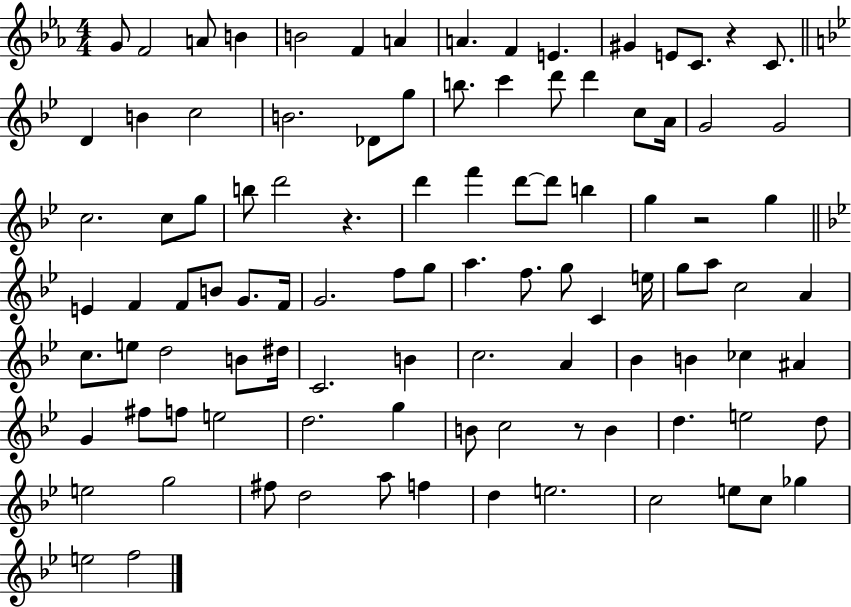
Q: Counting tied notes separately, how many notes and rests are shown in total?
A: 101